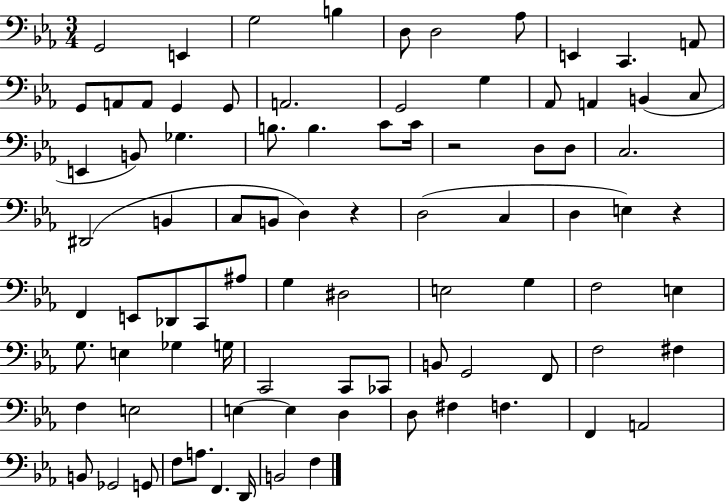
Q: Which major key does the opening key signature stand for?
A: Eb major